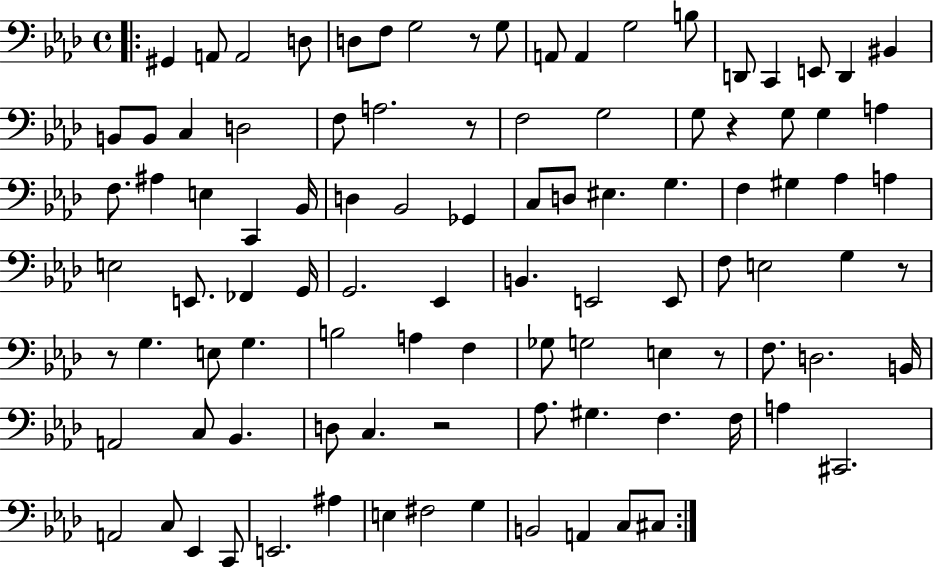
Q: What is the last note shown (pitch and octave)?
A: C#3